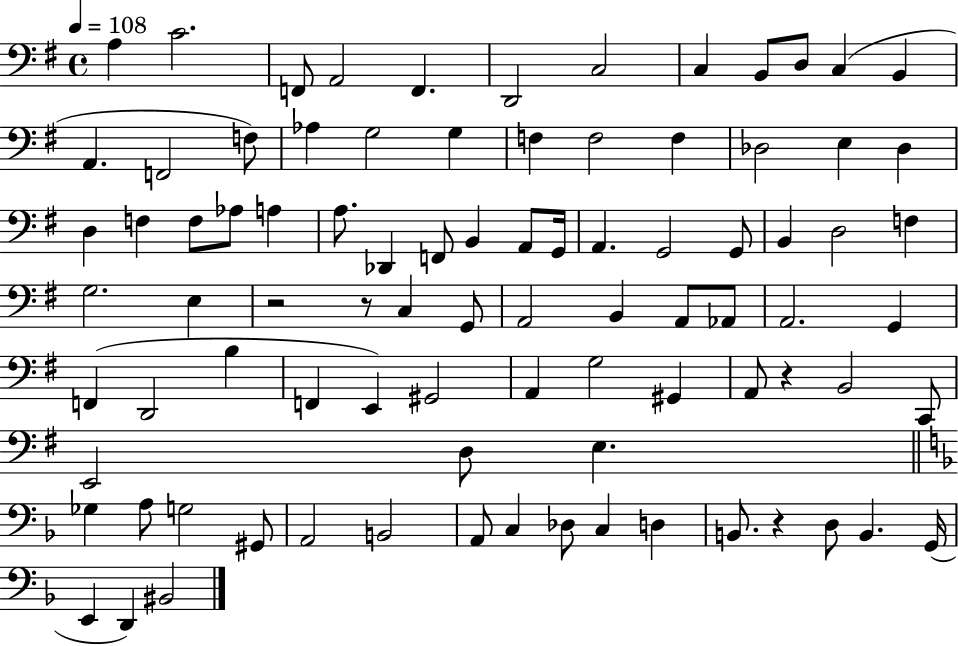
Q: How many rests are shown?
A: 4